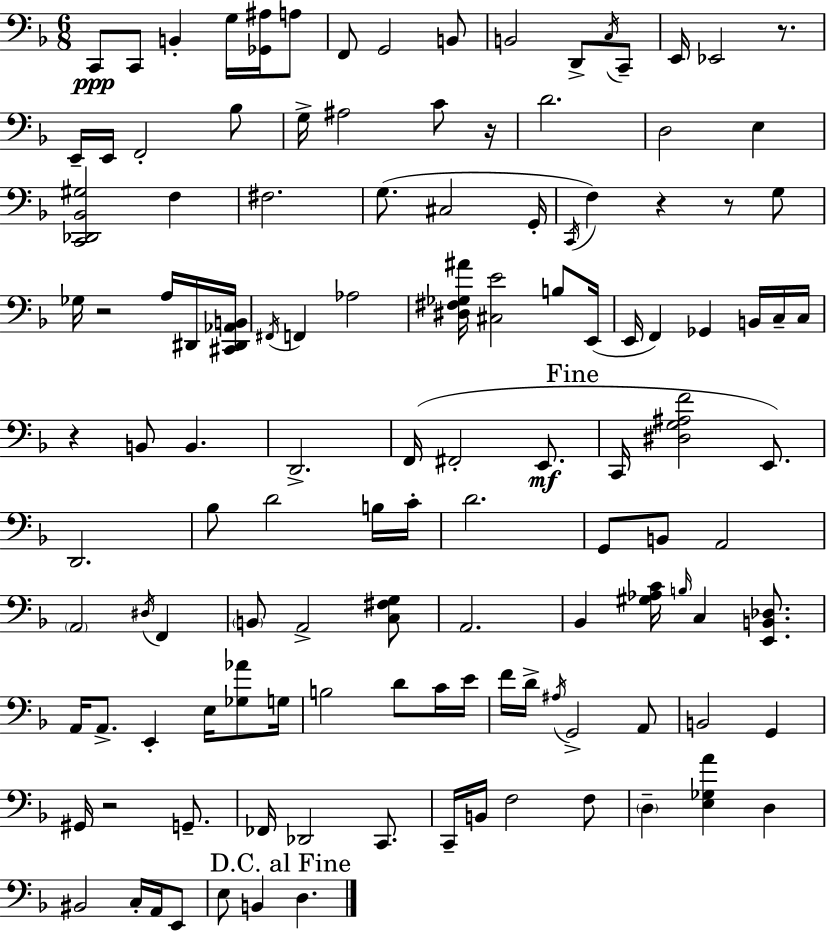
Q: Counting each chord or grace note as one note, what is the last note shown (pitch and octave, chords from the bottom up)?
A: D3